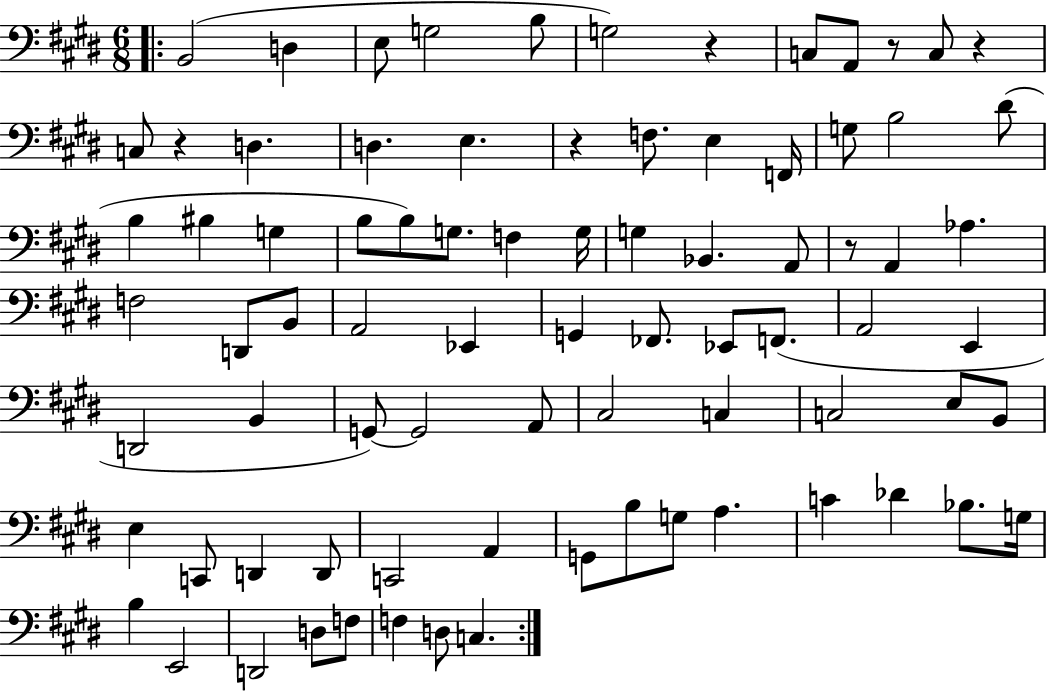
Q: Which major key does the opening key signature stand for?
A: E major